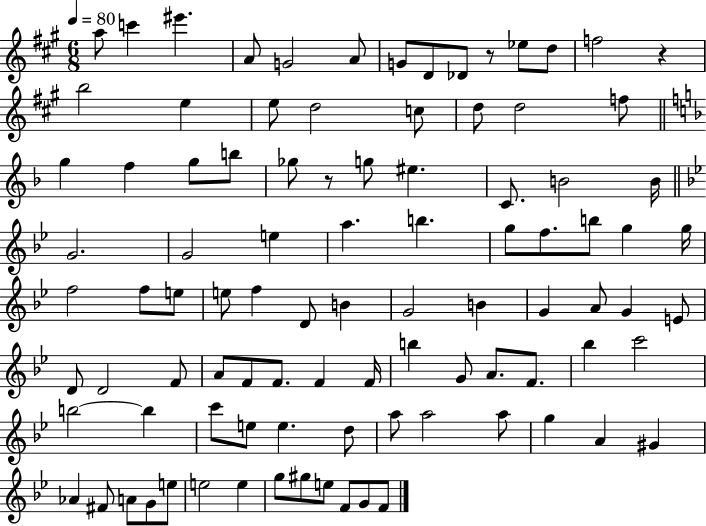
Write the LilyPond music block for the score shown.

{
  \clef treble
  \numericTimeSignature
  \time 6/8
  \key a \major
  \tempo 4 = 80
  a''8 c'''4 eis'''4. | a'8 g'2 a'8 | g'8 d'8 des'8 r8 ees''8 d''8 | f''2 r4 | \break b''2 e''4 | e''8 d''2 c''8 | d''8 d''2 f''8 | \bar "||" \break \key d \minor g''4 f''4 g''8 b''8 | ges''8 r8 g''8 eis''4. | c'8. b'2 b'16 | \bar "||" \break \key bes \major g'2. | g'2 e''4 | a''4. b''4. | g''8 f''8. b''8 g''4 g''16 | \break f''2 f''8 e''8 | e''8 f''4 d'8 b'4 | g'2 b'4 | g'4 a'8 g'4 e'8 | \break d'8 d'2 f'8 | a'8 f'8 f'8. f'4 f'16 | b''4 g'8 a'8. f'8. | bes''4 c'''2 | \break b''2~ b''4 | c'''8 e''8 e''4. d''8 | a''8 a''2 a''8 | g''4 a'4 gis'4 | \break aes'4 fis'8 a'8 g'8 e''8 | e''2 e''4 | g''8 gis''8 e''8 f'8 g'8 f'8 | \bar "|."
}